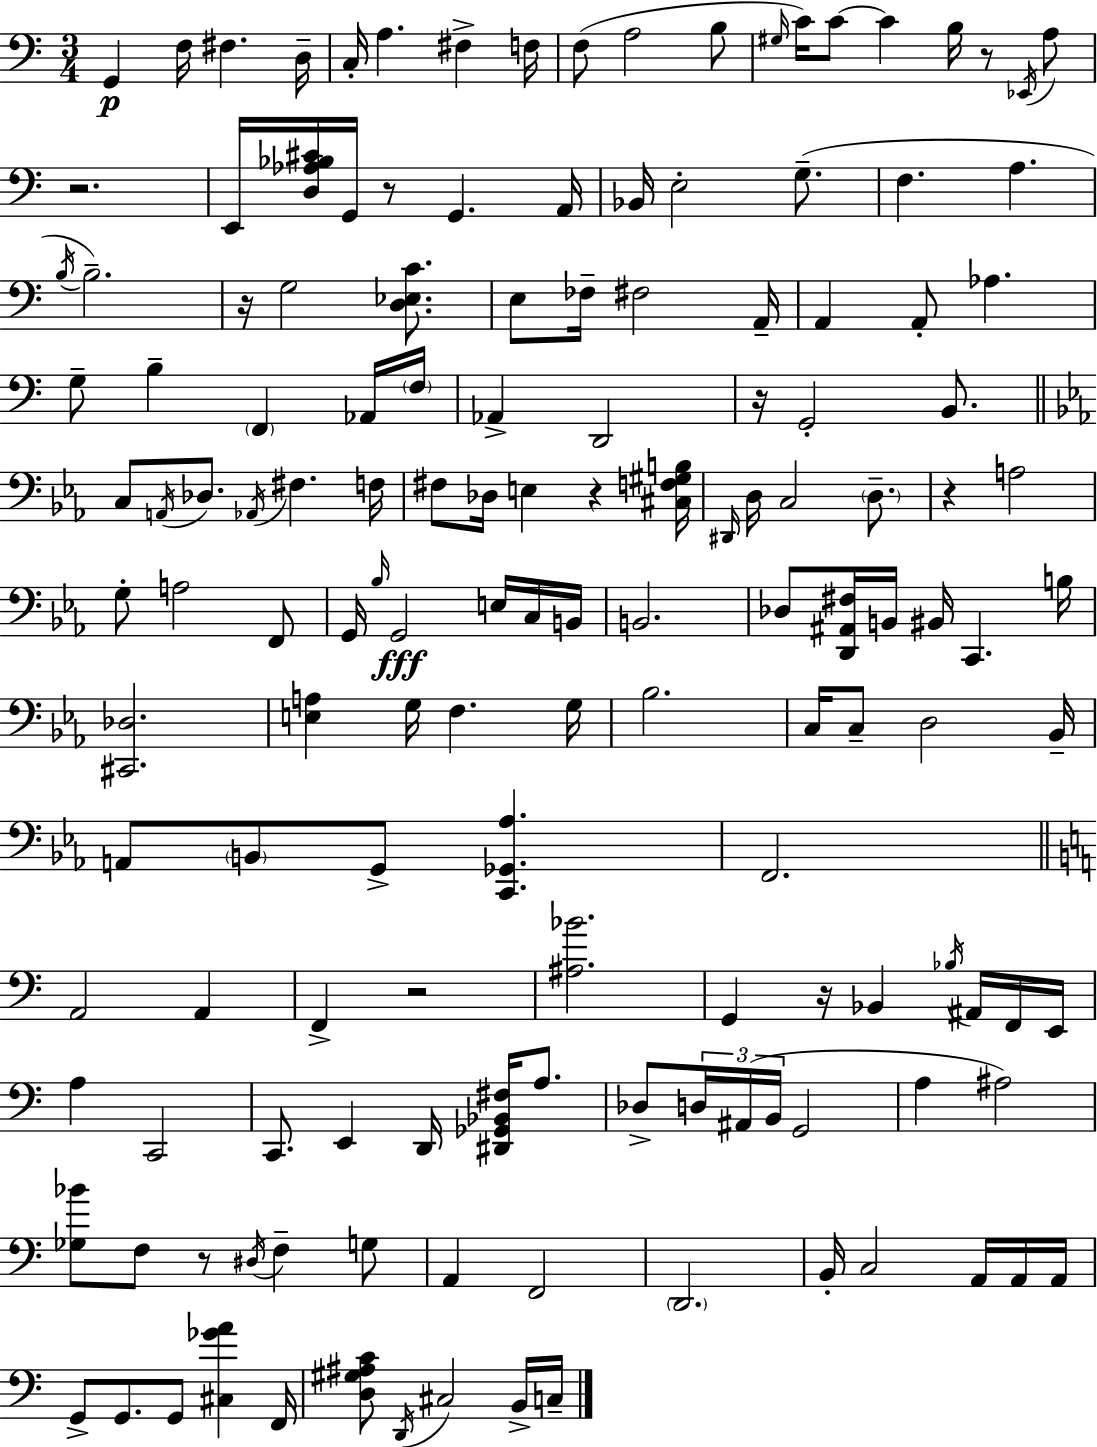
G2/q F3/s F#3/q. D3/s C3/s A3/q. F#3/q F3/s F3/e A3/h B3/e {G#3/s} C4/s C4/e C4/q B3/s R/e {Eb2/s} A3/e R/h. E2/s [D3,Ab3,Bb3,C#4]/s G2/s R/e G2/q. A2/s Bb2/s E3/h G3/e. F3/q. A3/q. {B3/s} B3/h. R/s G3/h [D3,Eb3,C4]/e. E3/e Fb3/s F#3/h A2/s A2/q A2/e Ab3/q. G3/e B3/q F2/q Ab2/s F3/s Ab2/q D2/h R/s G2/h B2/e. C3/e {A2/s} Db3/e. {Ab2/s} F#3/q. F3/s F#3/e Db3/s E3/q R/q [C#3,F3,G#3,B3]/s {D#2/s} D3/s C3/h D3/e. R/q A3/h G3/e A3/h F2/e G2/s {Bb3/s} G2/h E3/s C3/s B2/s B2/h. Db3/e [D2,A#2,F#3]/s B2/s B#2/s C2/q. B3/s [C#2,Db3]/h. [E3,A3]/q G3/s F3/q. G3/s Bb3/h. C3/s C3/e D3/h Bb2/s A2/e B2/e G2/e [C2,Gb2,Ab3]/q. F2/h. A2/h A2/q F2/q R/h [A#3,Bb4]/h. G2/q R/s Bb2/q {Bb3/s} A#2/s F2/s E2/s A3/q C2/h C2/e. E2/q D2/s [D#2,Gb2,Bb2,F#3]/s A3/e. Db3/e 3(D3/s A#2/s B2/s) G2/h A3/q A#3/h [Gb3,Bb4]/e F3/e R/e {D#3/s} F3/q G3/e A2/q F2/h D2/h. B2/s C3/h A2/s A2/s A2/s G2/e G2/e. G2/e [C#3,Gb4,A4]/q F2/s [D3,G#3,A#3,C4]/e {D2/s} C#3/h B2/s C3/s